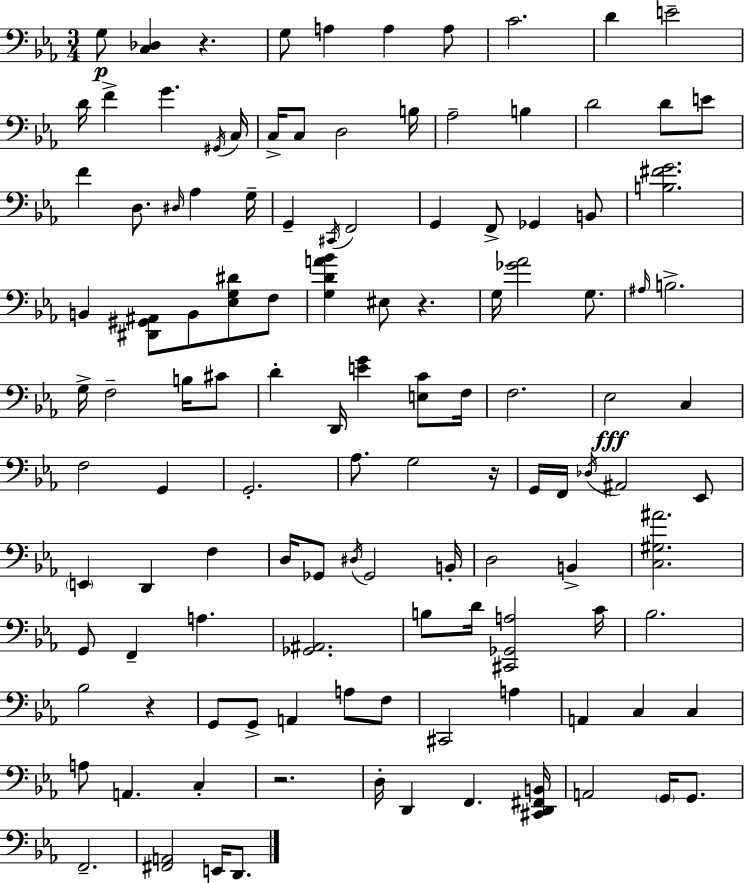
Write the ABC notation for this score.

X:1
T:
M:3/4
L:1/8
K:Eb clef=bass
!p!G, [C,_D,]2 z3 | G, =A,2 =A,2 =A, | C6 | D2 !tenuto!=E4 |
D/2 !accent!F2 G3 {/^G,,/2} C,/2 | !accent!C,/2 C, D,4 =B,/2 | !tenuto!A,4 =B,2 | D4 D =E |
F2 D,3/2 {^D,/2} A,2 !tenuto!G,/2 | !tenuto!G,,2 {/^C,,/2} F,,4 | G,,2 !accent!F,, _G,,2 =B,, | [=B,^FG]6 |
=B,,2 [^D,,^G,,^A,,] =B,, [E,=G,^D] F, | [G,D=AB]2 ^E, z3 | G,/2 [_GA]4 =G,3/2 | {^A,/2} !accent!=B,6 |
!accent!G,/2 !tenuto!F,4 =B,/2 ^C | .D2 D,,/2 [=EG]2 [=E,C] F,/2 | F,6 | !fff!E,4 C,2 |
F,4 G,,2 | .G,,6 | A,3/2 G,4 z/2 | G,,/2 F,,/2 {/_D,/2} ^A,,4 E,, |
=E,,2 D,,2 F,2 | D,/2 _G,, {/^D,/2} _G,,4 .=B,,/2 | D,4 !accent!=B,,2 | [C,^G,^A]6 |
G,, !tenuto!F,,2 =A,3 | [_G,,^A,,]6 | =B, D/2 [^C,,_G,,=A,]4 =C/2 | B,6 |
B,4 z2 | G,, !accent!G,, =A,,2 =A, F, | ^C,,4 =A,2 | =A,,2 C,2 C,2 |
=A, =A,,3 .C,2 | z6 | .D,/2 D,,2 F,,3 [^C,,D,,^F,,=B,,]/2 | =A,,4 G,,/2 G,,3/2 |
!tenuto!F,,6 | [^F,,=A,,]4 =E,,/2 D,,3/2 |]